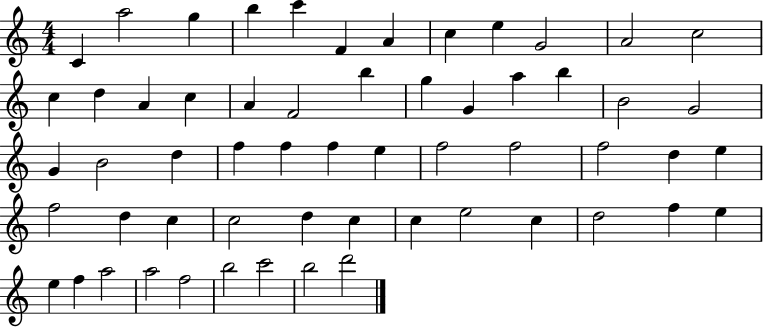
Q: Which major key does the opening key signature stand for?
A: C major